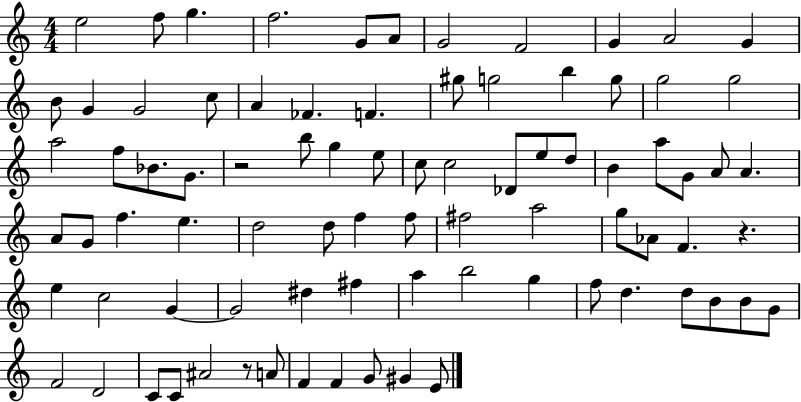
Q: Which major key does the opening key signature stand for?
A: C major